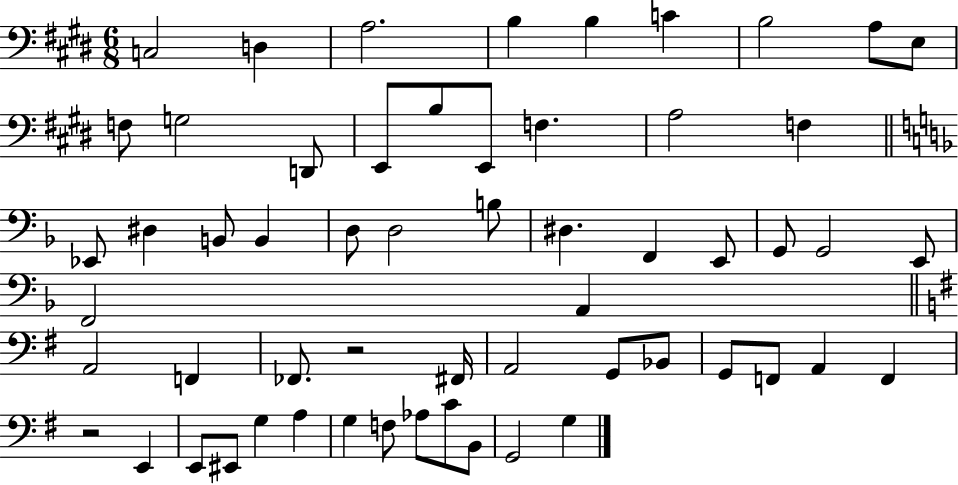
{
  \clef bass
  \numericTimeSignature
  \time 6/8
  \key e \major
  c2 d4 | a2. | b4 b4 c'4 | b2 a8 e8 | \break f8 g2 d,8 | e,8 b8 e,8 f4. | a2 f4 | \bar "||" \break \key f \major ees,8 dis4 b,8 b,4 | d8 d2 b8 | dis4. f,4 e,8 | g,8 g,2 e,8 | \break f,2 a,4 | \bar "||" \break \key g \major a,2 f,4 | fes,8. r2 fis,16 | a,2 g,8 bes,8 | g,8 f,8 a,4 f,4 | \break r2 e,4 | e,8 eis,8 g4 a4 | g4 f8 aes8 c'8 b,8 | g,2 g4 | \break \bar "|."
}